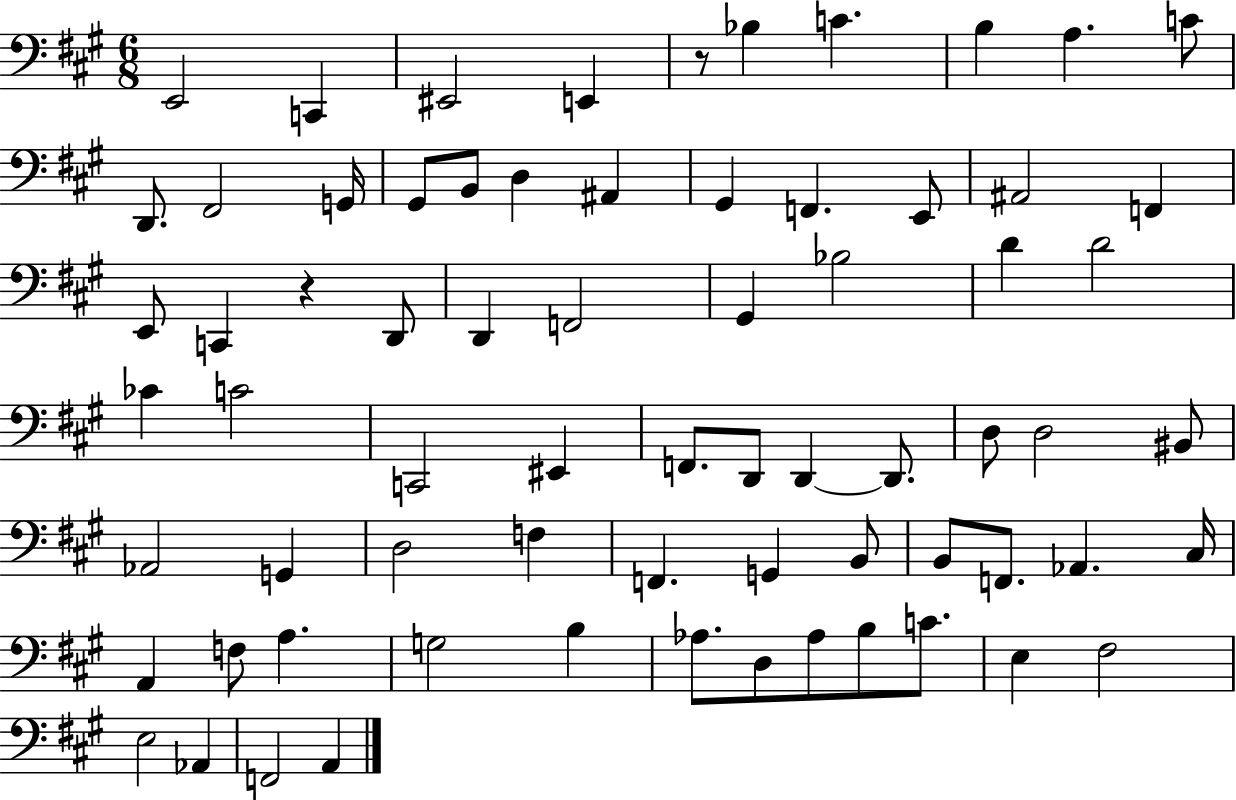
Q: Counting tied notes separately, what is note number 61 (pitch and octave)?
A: B3